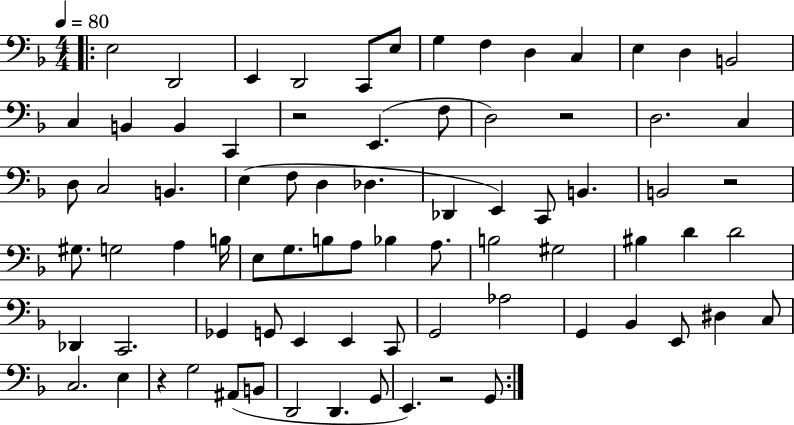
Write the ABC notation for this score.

X:1
T:
M:4/4
L:1/8
Q:1/4=80
K:F clef=bass
|: E,4 D,,4 | E,,2 D,,4 C,, E, | G,2 F,2 D,2 C,2 | E,2 D,2 =B,,4 |
C,2 =B,,2 =B,,2 C,,2 | z4 (E,,3 F, | D,4) z4 | D,6 C,2 |
D, C,4 =B,,3 | (E,2 F, D,2 _D,3 | _D,,2 E,,2) C,, =B,,3 | =B,,4 z4 |
^G,3/2 =G,4 A,2 =B,/2 | E, G,3/2 =B, A, _B,2 A,3/2 | =B,4 ^G,4 | ^B,2 D2 D4 |
_D,,2 C,,6 | _G,,2 =G,, E,,2 E,,2 C,, | G,,4 _A,4 | G,,2 B,,2 E,, ^D,2 C, |
C,6 E,2 | z2 G,4 (^A,, =B,, | D,,4 D,,3 G,, | E,,3) z4 G,, :|